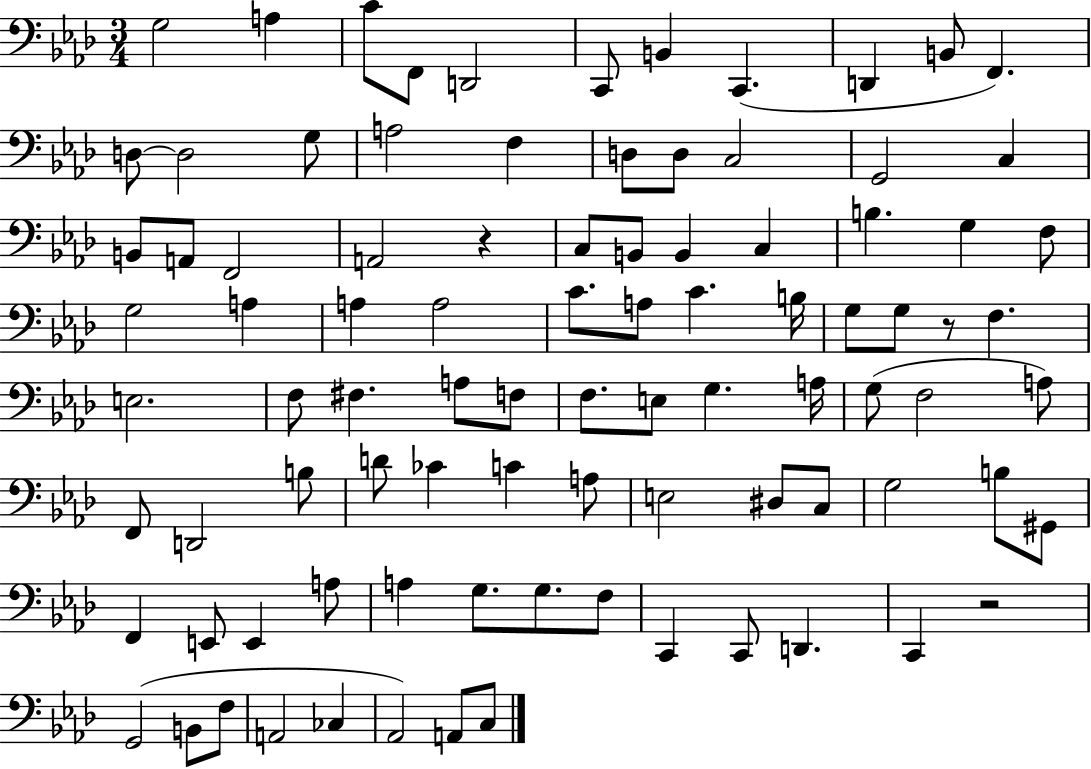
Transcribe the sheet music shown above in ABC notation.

X:1
T:
M:3/4
L:1/8
K:Ab clef=bass
G,4 =A,2 | C F,, =D,,4 | C,, =B,,2 (C,,3 | =D,,2 =B,, F,,3) |
=D,- =D,4 G, | =A,4 F,2 | =D, =D, C,4 | G,,4 C,2 |
=B,, =A,, F,,4 | =A,,4 z2 | C, =B,, =B,,2 C,2 | =B,3 G,2 F, |
G,4 =A,2 | =A,2 =A,4 | C3/2 =A, C3 =B,/2 | G, G, z F,3 |
=E,6 | F, ^F,3 =A, =F, | F,3/2 =E, G,3 =A,/2 | (G, F,4 =A,) |
F,, =D,,4 =B, | =D _C2 =C2 =A, | =E,4 ^D, C, | G,4 =B, ^G,, |
F,,2 =E,, =E,,2 =A, | =A,2 G,3/2 G,3/2 F, | C,,2 C,, =D,,3 | C,,2 z4 |
(G,,4 =B,, F, | =A,,4 _C,2 | A,,4) =A,, C, |]